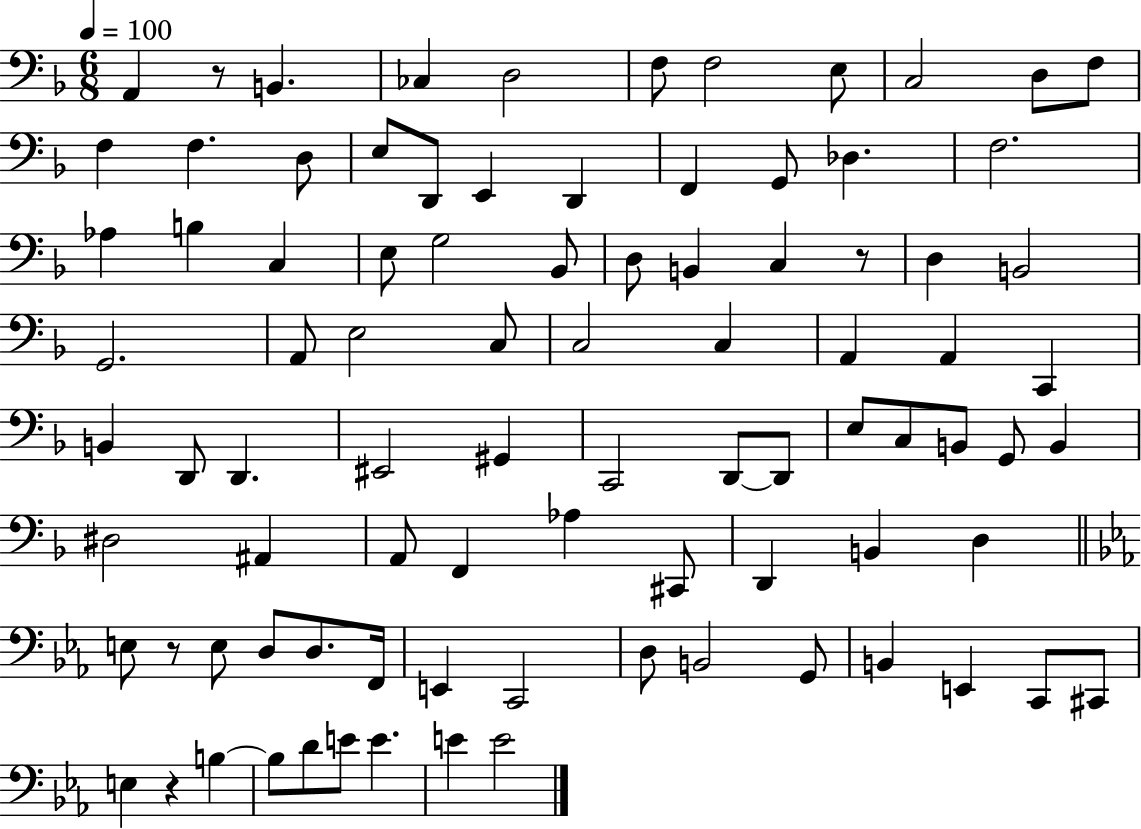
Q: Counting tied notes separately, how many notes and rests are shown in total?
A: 89